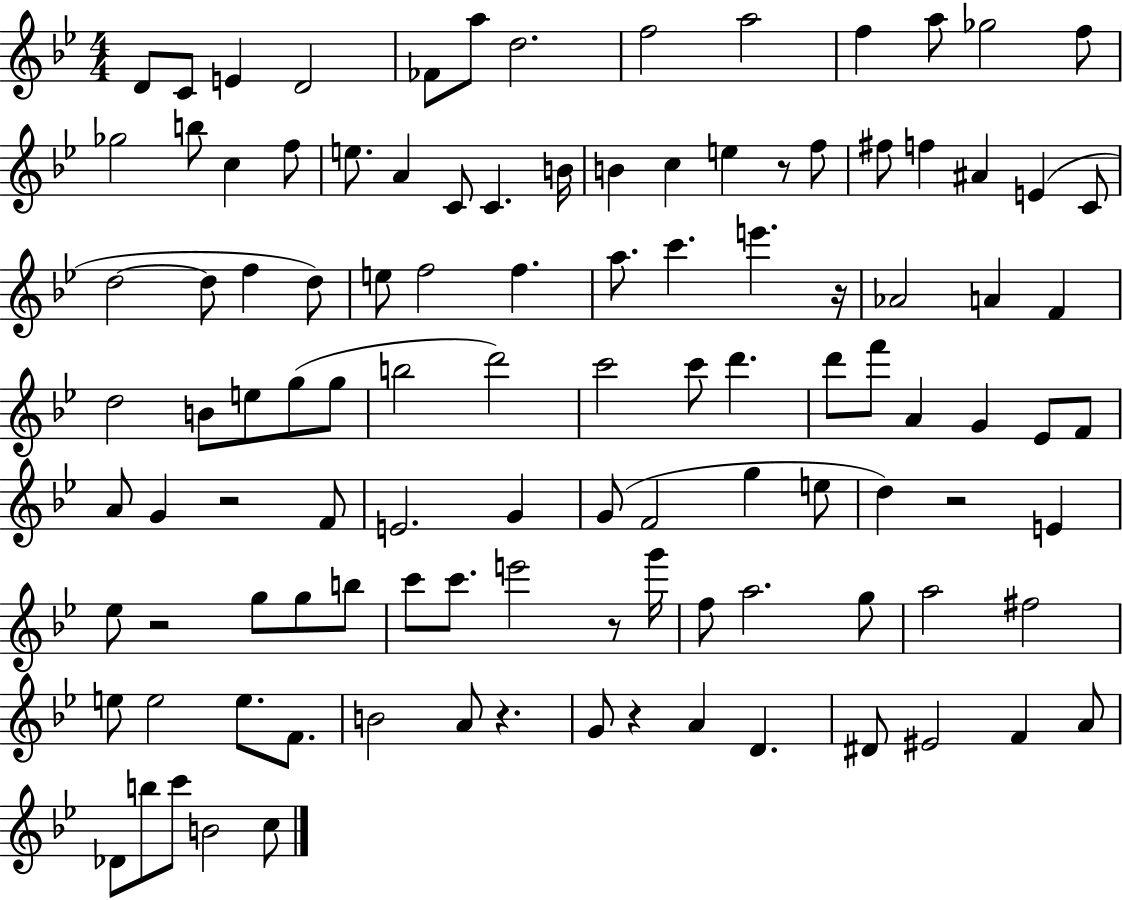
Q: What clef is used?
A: treble